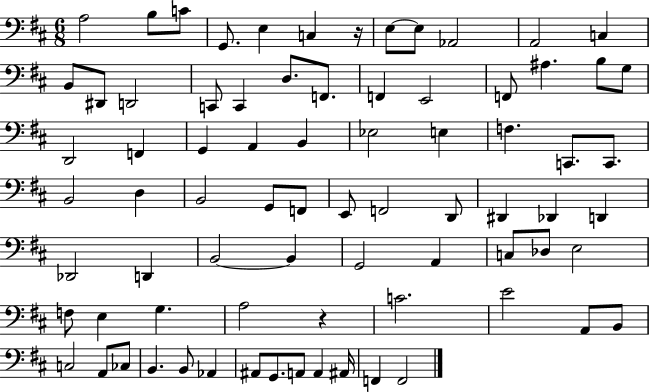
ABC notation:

X:1
T:
M:6/8
L:1/8
K:D clef=bass
A,4 B, =C | G,,3/2 E,2 =C,2 z/2 | E,- E, _A,,4 | A,,4 =C,2 |
B,, ^D,, =D,,4 | =C,, =C,,2 D,3/2 =F,,3/2 | =F,,2 E,,4 | =F,, ^A,3 B, G, |
D,,4 =F,,2 | G,,2 A,,2 B,,2 | _E,4 =E,2 | =F,3 =C,,3/2 =C,,3/2 |
B,,4 D,2 | B,,4 G,, =F,, | E,, =F,,4 D,, | ^D,,2 _D,,2 =D,,2 |
_D,,4 =D,,2 | B,,4- B,,2 | G,,4 A,,2 | =C, _D, E,4 |
=F, E,2 G,3 | A,4 z2 | =C6 | E4 A,, B,, |
=C,4 A,, _C, | B,,3 B,, _A,,2 | ^A,, G,,3/2 =A,, =A,,2 ^A,,/2 | =F,,2 =F,,4 |]